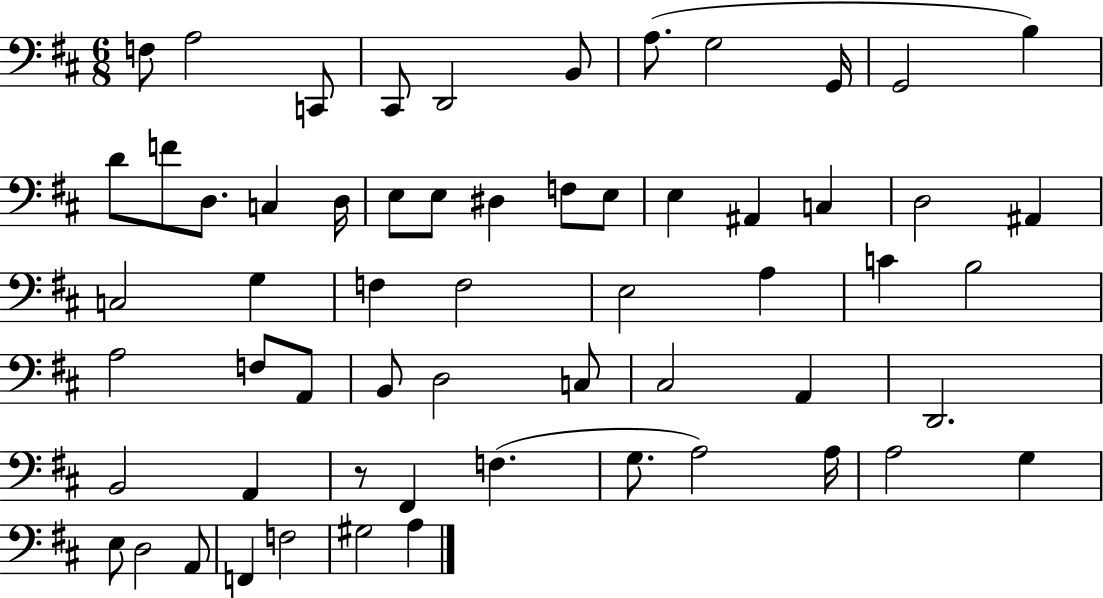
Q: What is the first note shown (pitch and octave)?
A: F3